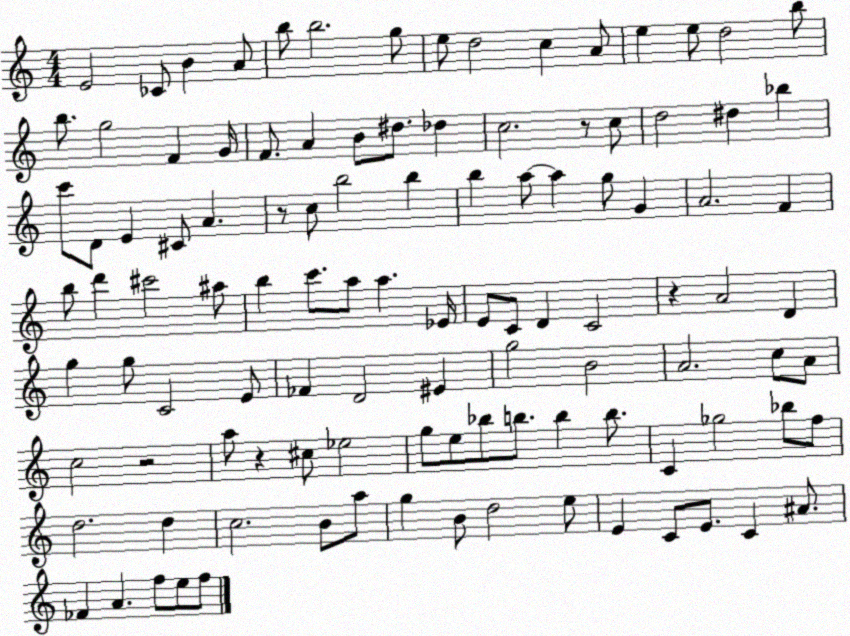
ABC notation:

X:1
T:
M:4/4
L:1/8
K:C
E4 _C B2 A | b b6 g | e d4 c2 A | e2 e d4 b |
b3/2 g4 F2 G/2 | F3/2 A2 B ^d3/2 _d2 | c6 z c | d4 ^d2 _b2 |
c' D E2 ^C A3 | z c b4 b2 | b2 a- a2 g G2 | A6 F2 |
b d'2 ^c'4 ^a | b2 c'3/2 a a3 _E/2 | E C D2 C4 | z2 A4 D2 |
g2 g C4 E | _F2 D4 ^E2 | g4 B4 | A6 c A |
c4 z4 | a z2 ^c _e4 | g e _b =b3/2 =b2 =b3/2 | C2 _g4 _b f |
d6 d2 | c6 B a | g2 B d4 e | E2 C E3/2 C2 ^A3/2 |
_F2 A3 =f e =f |]